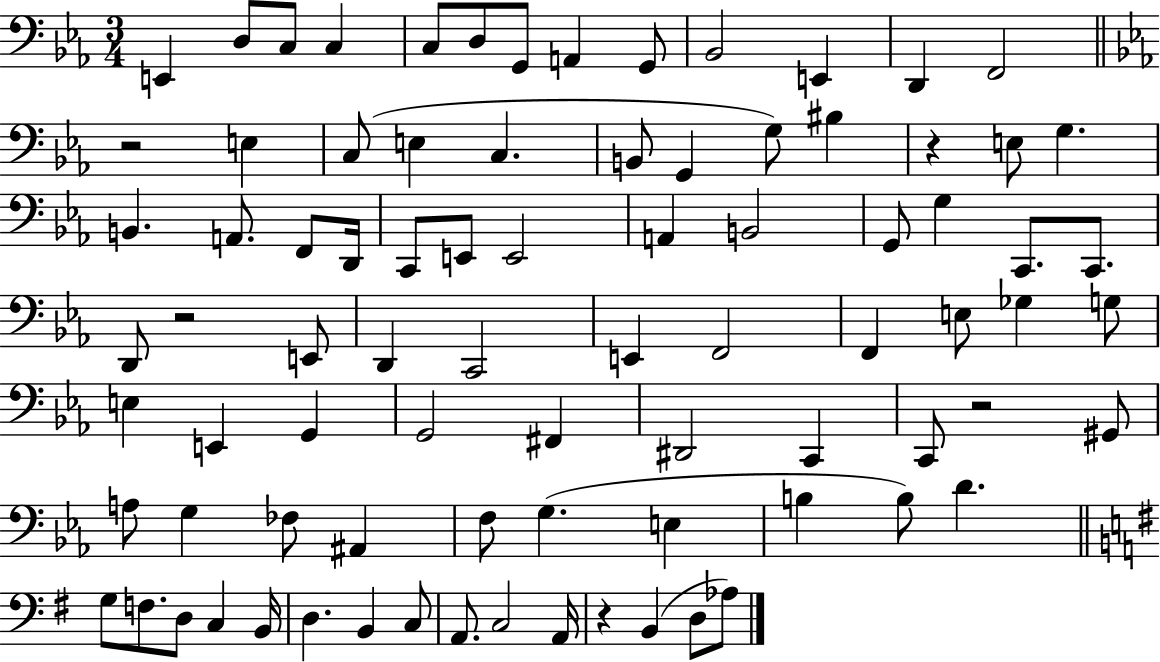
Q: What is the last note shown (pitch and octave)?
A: Ab3